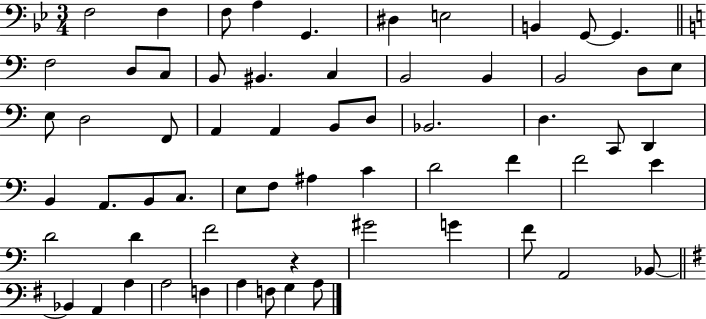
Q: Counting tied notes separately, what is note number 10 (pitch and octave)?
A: G2